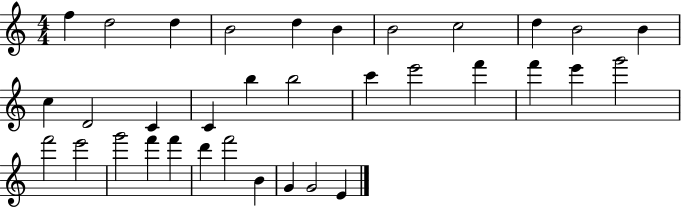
F5/q D5/h D5/q B4/h D5/q B4/q B4/h C5/h D5/q B4/h B4/q C5/q D4/h C4/q C4/q B5/q B5/h C6/q E6/h F6/q F6/q E6/q G6/h F6/h E6/h G6/h F6/q F6/q D6/q F6/h B4/q G4/q G4/h E4/q